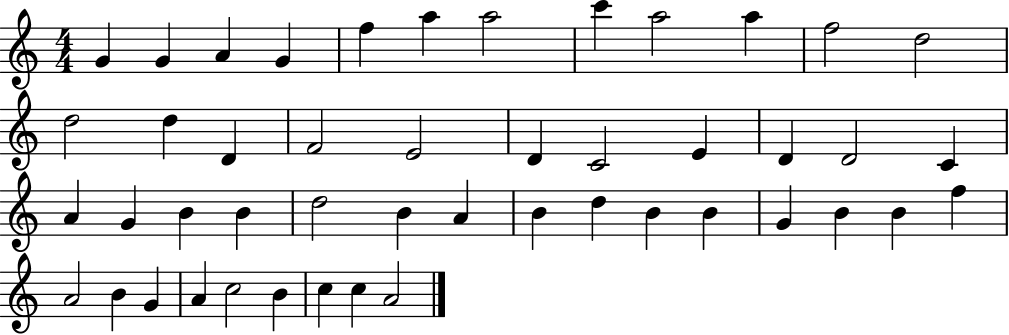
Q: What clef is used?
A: treble